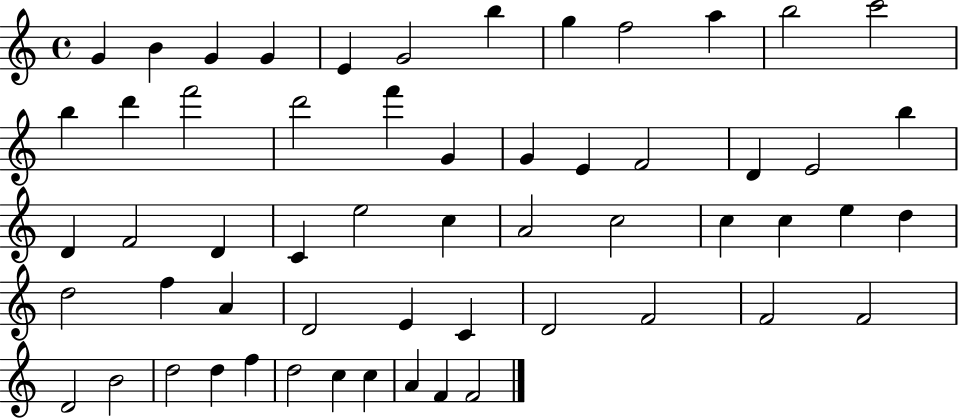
{
  \clef treble
  \time 4/4
  \defaultTimeSignature
  \key c \major
  g'4 b'4 g'4 g'4 | e'4 g'2 b''4 | g''4 f''2 a''4 | b''2 c'''2 | \break b''4 d'''4 f'''2 | d'''2 f'''4 g'4 | g'4 e'4 f'2 | d'4 e'2 b''4 | \break d'4 f'2 d'4 | c'4 e''2 c''4 | a'2 c''2 | c''4 c''4 e''4 d''4 | \break d''2 f''4 a'4 | d'2 e'4 c'4 | d'2 f'2 | f'2 f'2 | \break d'2 b'2 | d''2 d''4 f''4 | d''2 c''4 c''4 | a'4 f'4 f'2 | \break \bar "|."
}